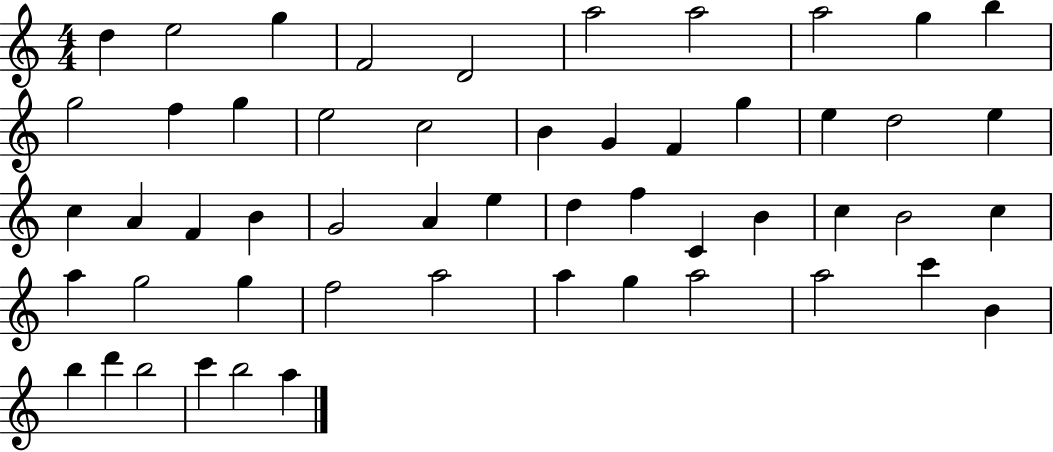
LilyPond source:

{
  \clef treble
  \numericTimeSignature
  \time 4/4
  \key c \major
  d''4 e''2 g''4 | f'2 d'2 | a''2 a''2 | a''2 g''4 b''4 | \break g''2 f''4 g''4 | e''2 c''2 | b'4 g'4 f'4 g''4 | e''4 d''2 e''4 | \break c''4 a'4 f'4 b'4 | g'2 a'4 e''4 | d''4 f''4 c'4 b'4 | c''4 b'2 c''4 | \break a''4 g''2 g''4 | f''2 a''2 | a''4 g''4 a''2 | a''2 c'''4 b'4 | \break b''4 d'''4 b''2 | c'''4 b''2 a''4 | \bar "|."
}